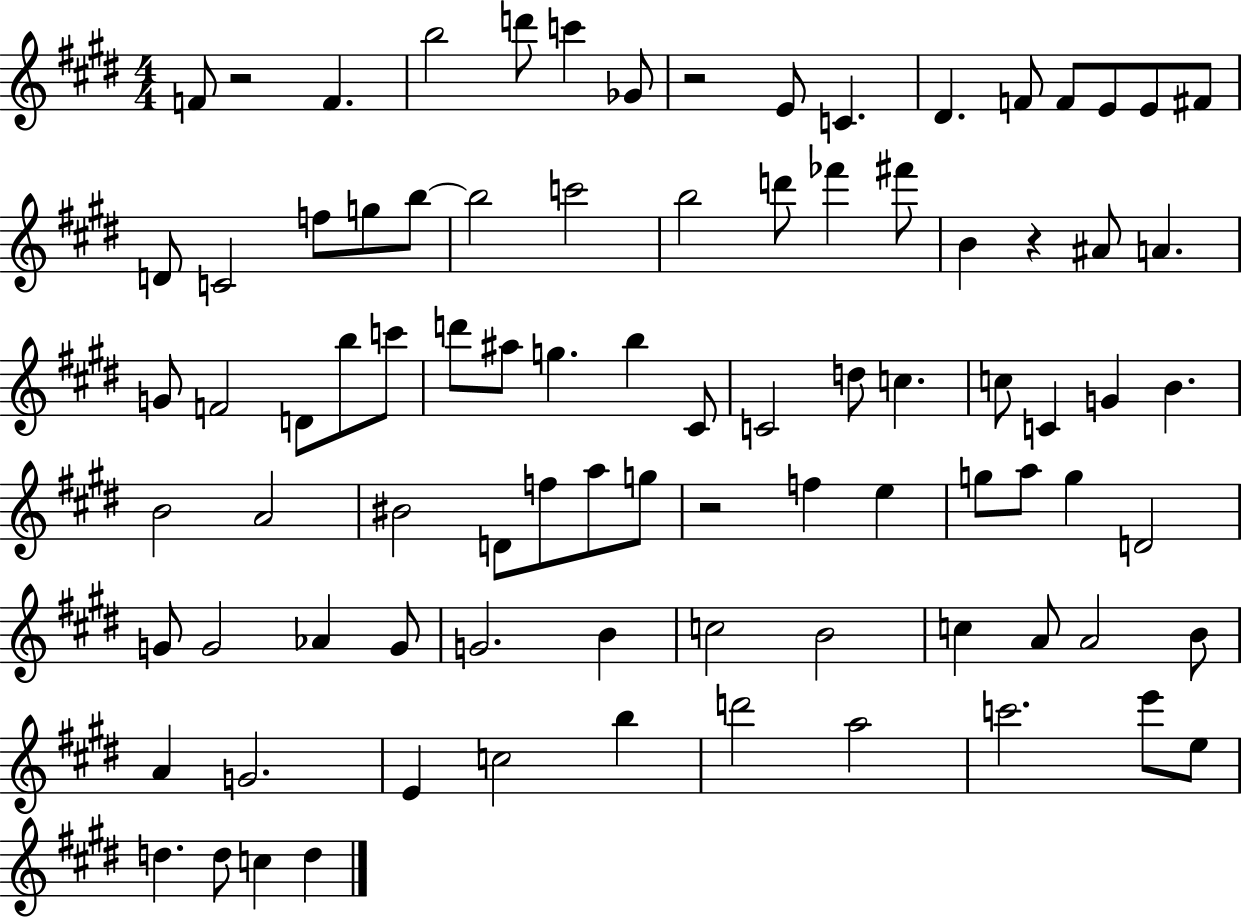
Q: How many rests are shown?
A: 4